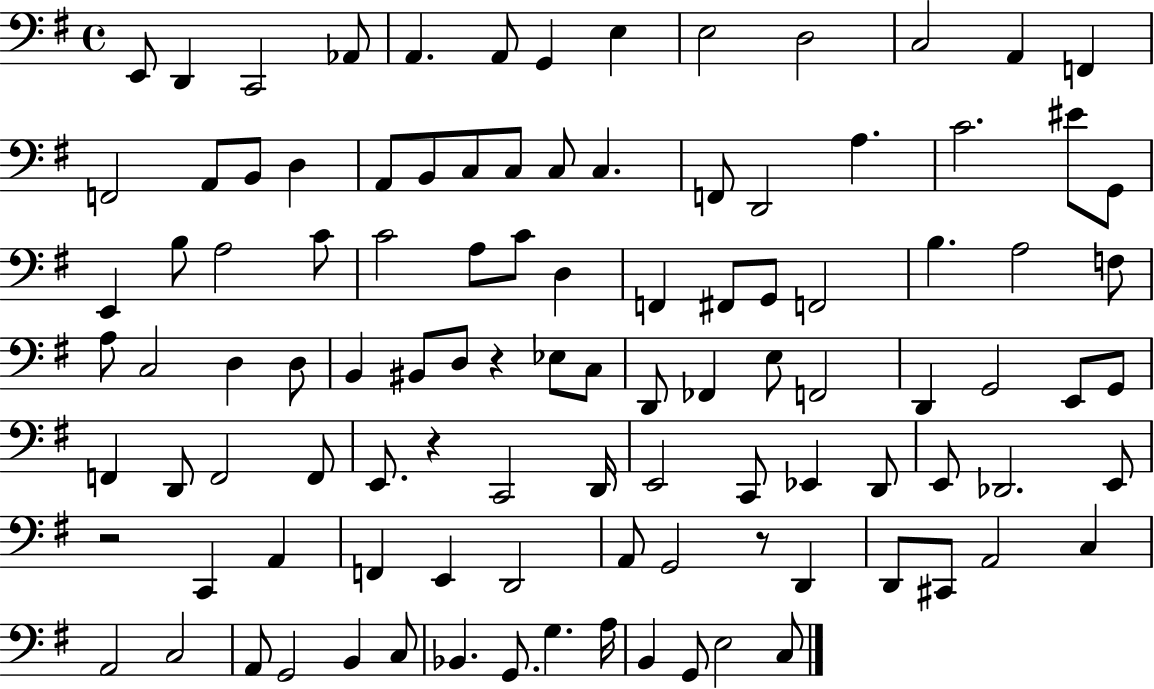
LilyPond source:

{
  \clef bass
  \time 4/4
  \defaultTimeSignature
  \key g \major
  e,8 d,4 c,2 aes,8 | a,4. a,8 g,4 e4 | e2 d2 | c2 a,4 f,4 | \break f,2 a,8 b,8 d4 | a,8 b,8 c8 c8 c8 c4. | f,8 d,2 a4. | c'2. eis'8 g,8 | \break e,4 b8 a2 c'8 | c'2 a8 c'8 d4 | f,4 fis,8 g,8 f,2 | b4. a2 f8 | \break a8 c2 d4 d8 | b,4 bis,8 d8 r4 ees8 c8 | d,8 fes,4 e8 f,2 | d,4 g,2 e,8 g,8 | \break f,4 d,8 f,2 f,8 | e,8. r4 c,2 d,16 | e,2 c,8 ees,4 d,8 | e,8 des,2. e,8 | \break r2 c,4 a,4 | f,4 e,4 d,2 | a,8 g,2 r8 d,4 | d,8 cis,8 a,2 c4 | \break a,2 c2 | a,8 g,2 b,4 c8 | bes,4. g,8. g4. a16 | b,4 g,8 e2 c8 | \break \bar "|."
}